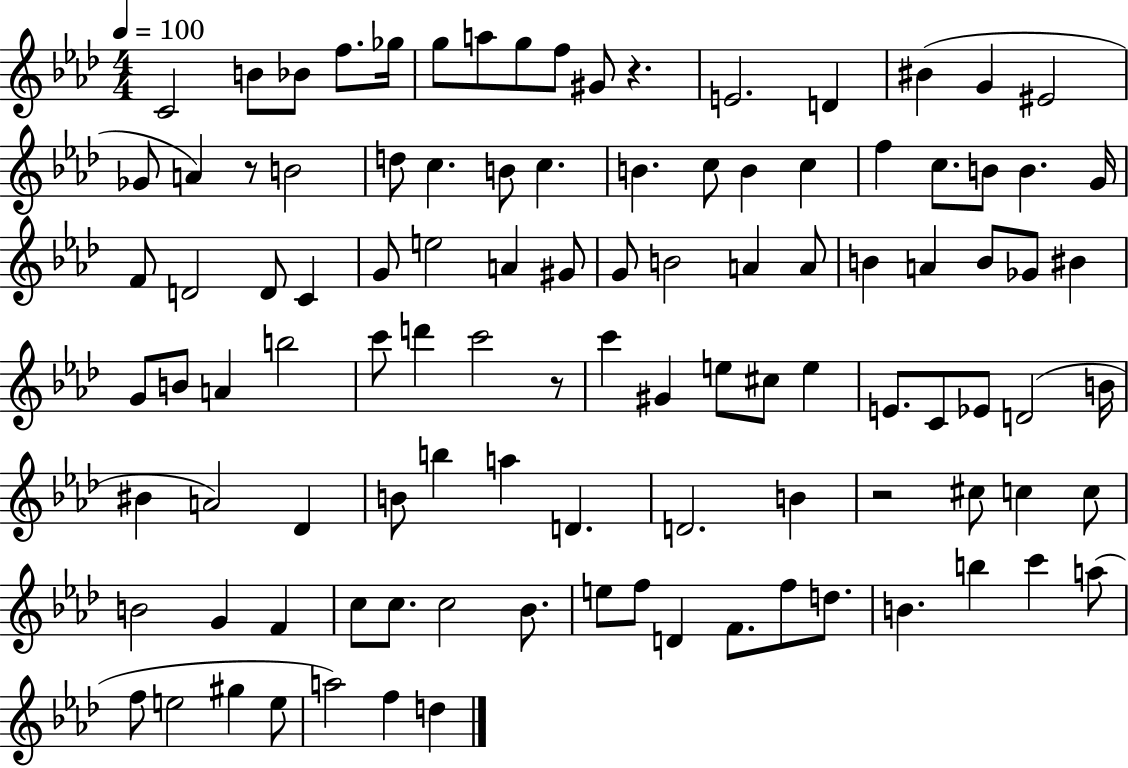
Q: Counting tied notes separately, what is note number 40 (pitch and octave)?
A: G4